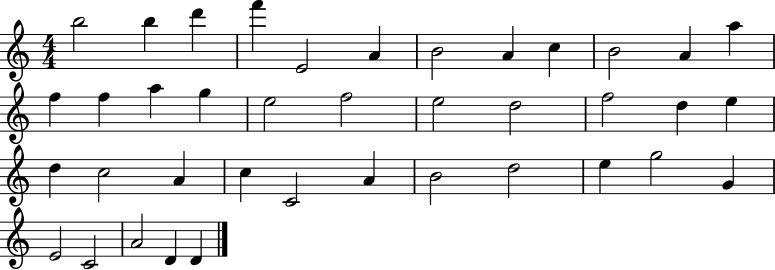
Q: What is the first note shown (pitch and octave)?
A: B5